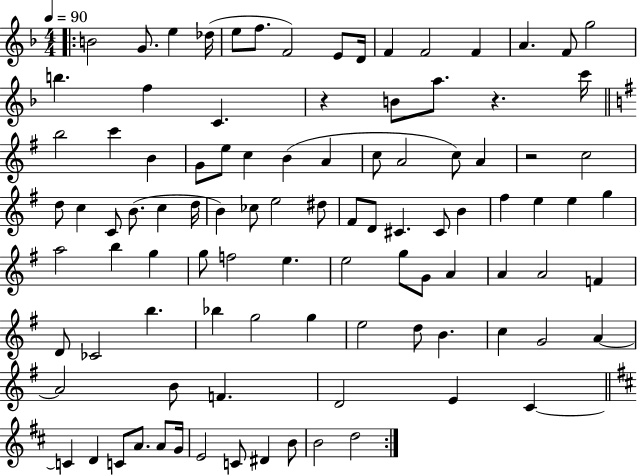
X:1
T:
M:4/4
L:1/8
Q:1/4=90
K:F
|: =B4 G3/2 e2 (_d/2 | e f3/2 F4) E D/2 | F2 F4 F2 | A3 F g4 |
=b3 f2 C3 | z2 =B a3/2 z3 c'/2 ||
K:G
b4 c'2 B2 | G e c2 (B2 A2 | c A4 c) A2 | z4 c4 |
d c2 C (B3/2 c2 d/2 | B2) _c e4 ^d | F D ^C3 ^C B2 | f2 e2 e2 g2 |
a4 b2 g2 | g =f4 e3 | e4 g G A2 | A2 A4 =F2 |
D _C4 b3 | _b2 g4 g2 | e4 d B3 | c2 G4 A2- |
A4 B =F3 | D4 E2 C2- ||
K:D
=C2 D2 =C A3/2 A G/2 | E4 =C ^D2 B | B4 d4 :|